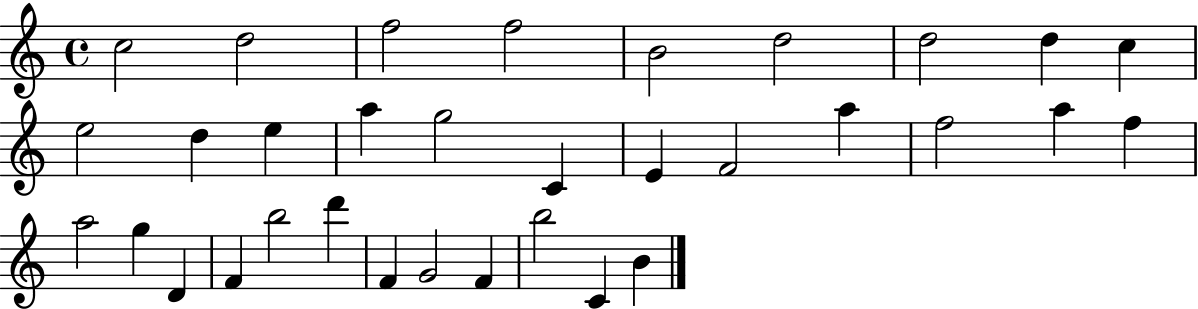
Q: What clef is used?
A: treble